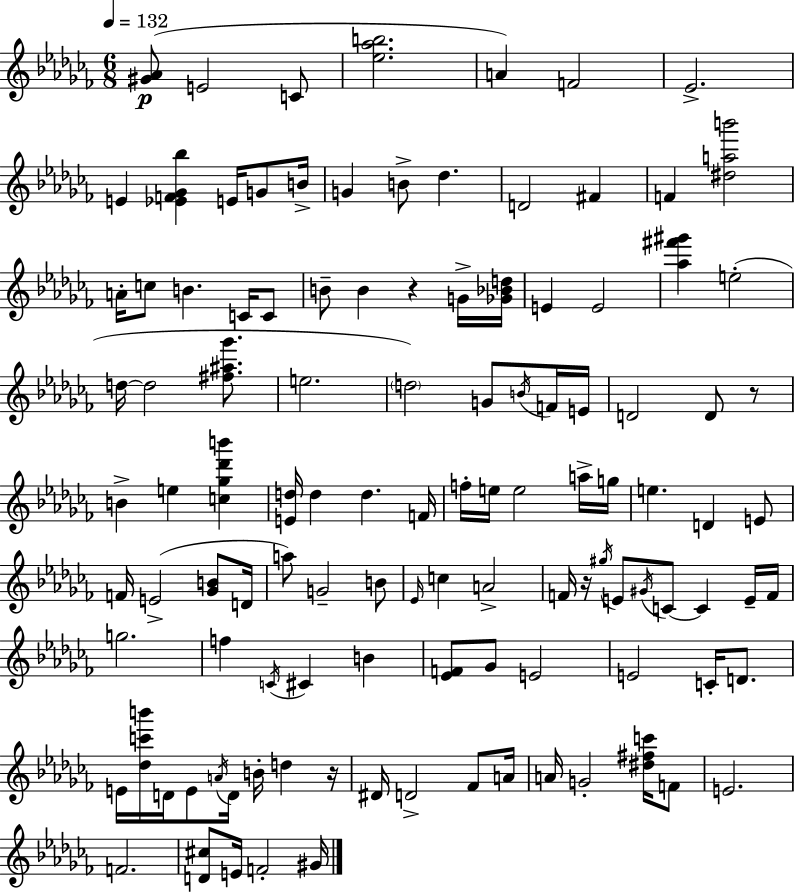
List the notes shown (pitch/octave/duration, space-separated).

[G#4,Ab4]/e E4/h C4/e [Eb5,Ab5,B5]/h. A4/q F4/h Eb4/h. E4/q [Eb4,F4,Gb4,Bb5]/q E4/s G4/e B4/s G4/q B4/e Db5/q. D4/h F#4/q F4/q [D#5,A5,B6]/h A4/s C5/e B4/q. C4/s C4/e B4/e B4/q R/q G4/s [Gb4,Bb4,D5]/s E4/q E4/h [Ab5,F#6,G#6]/q E5/h D5/s D5/h [F#5,A#5,Gb6]/e. E5/h. D5/h G4/e {B4/s} F4/s E4/s D4/h D4/e R/e B4/q E5/q [C5,Gb5,Db6,B6]/q [E4,D5]/s D5/q D5/q. F4/s F5/s E5/s E5/h A5/s G5/s E5/q. D4/q E4/e F4/s E4/h [Gb4,B4]/e D4/s A5/e G4/h B4/e {Eb4/s} C5/q A4/h F4/s R/s {G#5/s} E4/e {G#4/s} C4/e C4/q E4/s F4/s G5/h. F5/q {C4/s} C#4/q B4/q [Eb4,F4]/e Gb4/e E4/h E4/h C4/s D4/e. E4/s [Db5,C6,B6]/s D4/s E4/e {A4/s} D4/s B4/s D5/q R/s D#4/s D4/h Fb4/e A4/s A4/s G4/h [D#5,F#5,C6]/s F4/e E4/h. F4/h. [D4,C#5]/e E4/s F4/h G#4/s